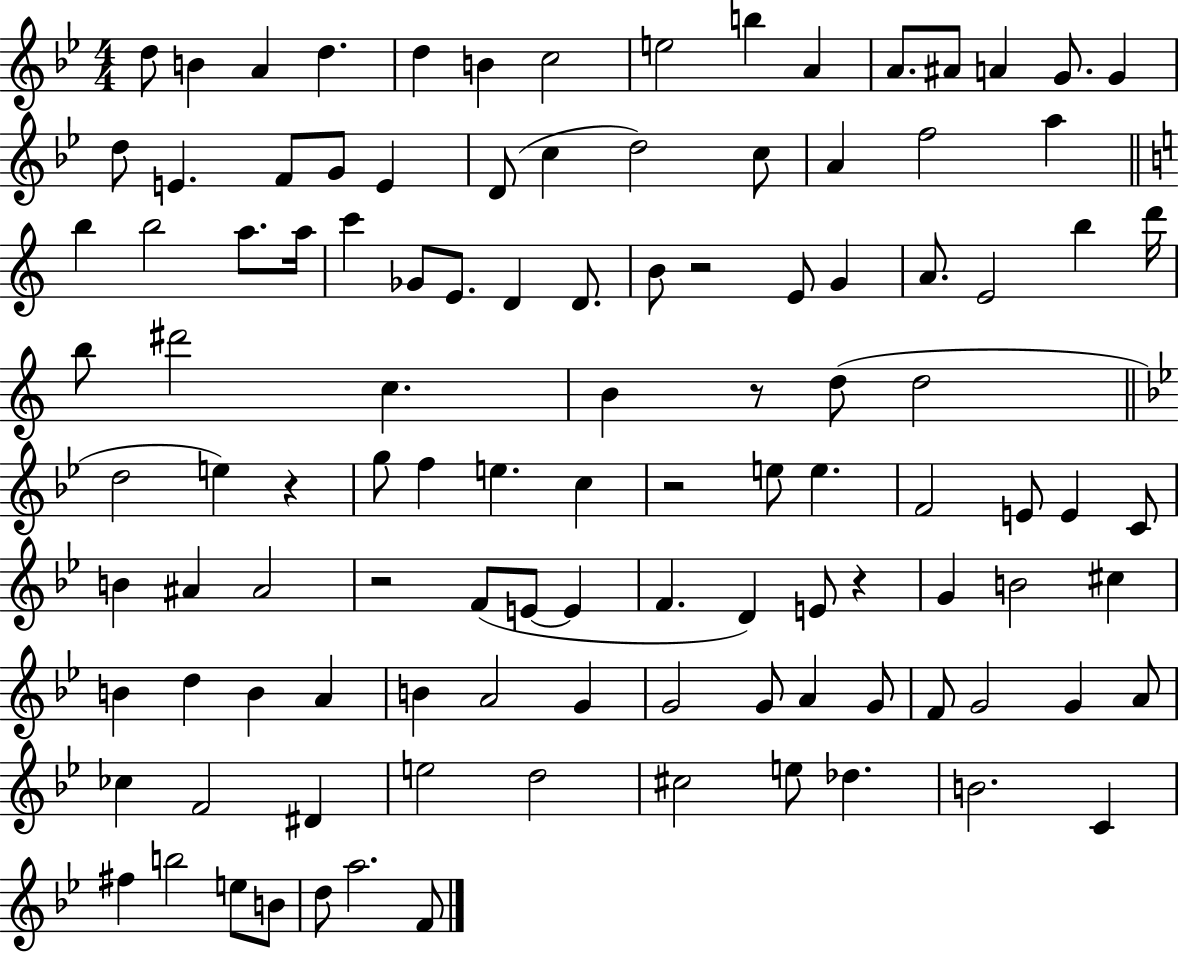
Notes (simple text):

D5/e B4/q A4/q D5/q. D5/q B4/q C5/h E5/h B5/q A4/q A4/e. A#4/e A4/q G4/e. G4/q D5/e E4/q. F4/e G4/e E4/q D4/e C5/q D5/h C5/e A4/q F5/h A5/q B5/q B5/h A5/e. A5/s C6/q Gb4/e E4/e. D4/q D4/e. B4/e R/h E4/e G4/q A4/e. E4/h B5/q D6/s B5/e D#6/h C5/q. B4/q R/e D5/e D5/h D5/h E5/q R/q G5/e F5/q E5/q. C5/q R/h E5/e E5/q. F4/h E4/e E4/q C4/e B4/q A#4/q A#4/h R/h F4/e E4/e E4/q F4/q. D4/q E4/e R/q G4/q B4/h C#5/q B4/q D5/q B4/q A4/q B4/q A4/h G4/q G4/h G4/e A4/q G4/e F4/e G4/h G4/q A4/e Cb5/q F4/h D#4/q E5/h D5/h C#5/h E5/e Db5/q. B4/h. C4/q F#5/q B5/h E5/e B4/e D5/e A5/h. F4/e